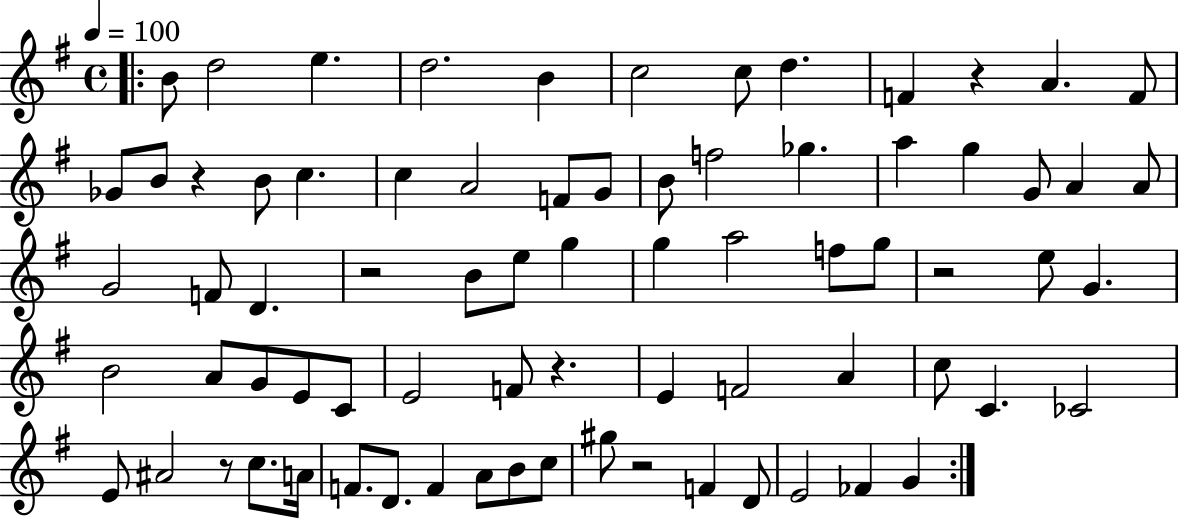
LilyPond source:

{
  \clef treble
  \time 4/4
  \defaultTimeSignature
  \key g \major
  \tempo 4 = 100
  \repeat volta 2 { \bar ".|:" b'8 d''2 e''4. | d''2. b'4 | c''2 c''8 d''4. | f'4 r4 a'4. f'8 | \break ges'8 b'8 r4 b'8 c''4. | c''4 a'2 f'8 g'8 | b'8 f''2 ges''4. | a''4 g''4 g'8 a'4 a'8 | \break g'2 f'8 d'4. | r2 b'8 e''8 g''4 | g''4 a''2 f''8 g''8 | r2 e''8 g'4. | \break b'2 a'8 g'8 e'8 c'8 | e'2 f'8 r4. | e'4 f'2 a'4 | c''8 c'4. ces'2 | \break e'8 ais'2 r8 c''8. a'16 | f'8. d'8. f'4 a'8 b'8 c''8 | gis''8 r2 f'4 d'8 | e'2 fes'4 g'4 | \break }
}